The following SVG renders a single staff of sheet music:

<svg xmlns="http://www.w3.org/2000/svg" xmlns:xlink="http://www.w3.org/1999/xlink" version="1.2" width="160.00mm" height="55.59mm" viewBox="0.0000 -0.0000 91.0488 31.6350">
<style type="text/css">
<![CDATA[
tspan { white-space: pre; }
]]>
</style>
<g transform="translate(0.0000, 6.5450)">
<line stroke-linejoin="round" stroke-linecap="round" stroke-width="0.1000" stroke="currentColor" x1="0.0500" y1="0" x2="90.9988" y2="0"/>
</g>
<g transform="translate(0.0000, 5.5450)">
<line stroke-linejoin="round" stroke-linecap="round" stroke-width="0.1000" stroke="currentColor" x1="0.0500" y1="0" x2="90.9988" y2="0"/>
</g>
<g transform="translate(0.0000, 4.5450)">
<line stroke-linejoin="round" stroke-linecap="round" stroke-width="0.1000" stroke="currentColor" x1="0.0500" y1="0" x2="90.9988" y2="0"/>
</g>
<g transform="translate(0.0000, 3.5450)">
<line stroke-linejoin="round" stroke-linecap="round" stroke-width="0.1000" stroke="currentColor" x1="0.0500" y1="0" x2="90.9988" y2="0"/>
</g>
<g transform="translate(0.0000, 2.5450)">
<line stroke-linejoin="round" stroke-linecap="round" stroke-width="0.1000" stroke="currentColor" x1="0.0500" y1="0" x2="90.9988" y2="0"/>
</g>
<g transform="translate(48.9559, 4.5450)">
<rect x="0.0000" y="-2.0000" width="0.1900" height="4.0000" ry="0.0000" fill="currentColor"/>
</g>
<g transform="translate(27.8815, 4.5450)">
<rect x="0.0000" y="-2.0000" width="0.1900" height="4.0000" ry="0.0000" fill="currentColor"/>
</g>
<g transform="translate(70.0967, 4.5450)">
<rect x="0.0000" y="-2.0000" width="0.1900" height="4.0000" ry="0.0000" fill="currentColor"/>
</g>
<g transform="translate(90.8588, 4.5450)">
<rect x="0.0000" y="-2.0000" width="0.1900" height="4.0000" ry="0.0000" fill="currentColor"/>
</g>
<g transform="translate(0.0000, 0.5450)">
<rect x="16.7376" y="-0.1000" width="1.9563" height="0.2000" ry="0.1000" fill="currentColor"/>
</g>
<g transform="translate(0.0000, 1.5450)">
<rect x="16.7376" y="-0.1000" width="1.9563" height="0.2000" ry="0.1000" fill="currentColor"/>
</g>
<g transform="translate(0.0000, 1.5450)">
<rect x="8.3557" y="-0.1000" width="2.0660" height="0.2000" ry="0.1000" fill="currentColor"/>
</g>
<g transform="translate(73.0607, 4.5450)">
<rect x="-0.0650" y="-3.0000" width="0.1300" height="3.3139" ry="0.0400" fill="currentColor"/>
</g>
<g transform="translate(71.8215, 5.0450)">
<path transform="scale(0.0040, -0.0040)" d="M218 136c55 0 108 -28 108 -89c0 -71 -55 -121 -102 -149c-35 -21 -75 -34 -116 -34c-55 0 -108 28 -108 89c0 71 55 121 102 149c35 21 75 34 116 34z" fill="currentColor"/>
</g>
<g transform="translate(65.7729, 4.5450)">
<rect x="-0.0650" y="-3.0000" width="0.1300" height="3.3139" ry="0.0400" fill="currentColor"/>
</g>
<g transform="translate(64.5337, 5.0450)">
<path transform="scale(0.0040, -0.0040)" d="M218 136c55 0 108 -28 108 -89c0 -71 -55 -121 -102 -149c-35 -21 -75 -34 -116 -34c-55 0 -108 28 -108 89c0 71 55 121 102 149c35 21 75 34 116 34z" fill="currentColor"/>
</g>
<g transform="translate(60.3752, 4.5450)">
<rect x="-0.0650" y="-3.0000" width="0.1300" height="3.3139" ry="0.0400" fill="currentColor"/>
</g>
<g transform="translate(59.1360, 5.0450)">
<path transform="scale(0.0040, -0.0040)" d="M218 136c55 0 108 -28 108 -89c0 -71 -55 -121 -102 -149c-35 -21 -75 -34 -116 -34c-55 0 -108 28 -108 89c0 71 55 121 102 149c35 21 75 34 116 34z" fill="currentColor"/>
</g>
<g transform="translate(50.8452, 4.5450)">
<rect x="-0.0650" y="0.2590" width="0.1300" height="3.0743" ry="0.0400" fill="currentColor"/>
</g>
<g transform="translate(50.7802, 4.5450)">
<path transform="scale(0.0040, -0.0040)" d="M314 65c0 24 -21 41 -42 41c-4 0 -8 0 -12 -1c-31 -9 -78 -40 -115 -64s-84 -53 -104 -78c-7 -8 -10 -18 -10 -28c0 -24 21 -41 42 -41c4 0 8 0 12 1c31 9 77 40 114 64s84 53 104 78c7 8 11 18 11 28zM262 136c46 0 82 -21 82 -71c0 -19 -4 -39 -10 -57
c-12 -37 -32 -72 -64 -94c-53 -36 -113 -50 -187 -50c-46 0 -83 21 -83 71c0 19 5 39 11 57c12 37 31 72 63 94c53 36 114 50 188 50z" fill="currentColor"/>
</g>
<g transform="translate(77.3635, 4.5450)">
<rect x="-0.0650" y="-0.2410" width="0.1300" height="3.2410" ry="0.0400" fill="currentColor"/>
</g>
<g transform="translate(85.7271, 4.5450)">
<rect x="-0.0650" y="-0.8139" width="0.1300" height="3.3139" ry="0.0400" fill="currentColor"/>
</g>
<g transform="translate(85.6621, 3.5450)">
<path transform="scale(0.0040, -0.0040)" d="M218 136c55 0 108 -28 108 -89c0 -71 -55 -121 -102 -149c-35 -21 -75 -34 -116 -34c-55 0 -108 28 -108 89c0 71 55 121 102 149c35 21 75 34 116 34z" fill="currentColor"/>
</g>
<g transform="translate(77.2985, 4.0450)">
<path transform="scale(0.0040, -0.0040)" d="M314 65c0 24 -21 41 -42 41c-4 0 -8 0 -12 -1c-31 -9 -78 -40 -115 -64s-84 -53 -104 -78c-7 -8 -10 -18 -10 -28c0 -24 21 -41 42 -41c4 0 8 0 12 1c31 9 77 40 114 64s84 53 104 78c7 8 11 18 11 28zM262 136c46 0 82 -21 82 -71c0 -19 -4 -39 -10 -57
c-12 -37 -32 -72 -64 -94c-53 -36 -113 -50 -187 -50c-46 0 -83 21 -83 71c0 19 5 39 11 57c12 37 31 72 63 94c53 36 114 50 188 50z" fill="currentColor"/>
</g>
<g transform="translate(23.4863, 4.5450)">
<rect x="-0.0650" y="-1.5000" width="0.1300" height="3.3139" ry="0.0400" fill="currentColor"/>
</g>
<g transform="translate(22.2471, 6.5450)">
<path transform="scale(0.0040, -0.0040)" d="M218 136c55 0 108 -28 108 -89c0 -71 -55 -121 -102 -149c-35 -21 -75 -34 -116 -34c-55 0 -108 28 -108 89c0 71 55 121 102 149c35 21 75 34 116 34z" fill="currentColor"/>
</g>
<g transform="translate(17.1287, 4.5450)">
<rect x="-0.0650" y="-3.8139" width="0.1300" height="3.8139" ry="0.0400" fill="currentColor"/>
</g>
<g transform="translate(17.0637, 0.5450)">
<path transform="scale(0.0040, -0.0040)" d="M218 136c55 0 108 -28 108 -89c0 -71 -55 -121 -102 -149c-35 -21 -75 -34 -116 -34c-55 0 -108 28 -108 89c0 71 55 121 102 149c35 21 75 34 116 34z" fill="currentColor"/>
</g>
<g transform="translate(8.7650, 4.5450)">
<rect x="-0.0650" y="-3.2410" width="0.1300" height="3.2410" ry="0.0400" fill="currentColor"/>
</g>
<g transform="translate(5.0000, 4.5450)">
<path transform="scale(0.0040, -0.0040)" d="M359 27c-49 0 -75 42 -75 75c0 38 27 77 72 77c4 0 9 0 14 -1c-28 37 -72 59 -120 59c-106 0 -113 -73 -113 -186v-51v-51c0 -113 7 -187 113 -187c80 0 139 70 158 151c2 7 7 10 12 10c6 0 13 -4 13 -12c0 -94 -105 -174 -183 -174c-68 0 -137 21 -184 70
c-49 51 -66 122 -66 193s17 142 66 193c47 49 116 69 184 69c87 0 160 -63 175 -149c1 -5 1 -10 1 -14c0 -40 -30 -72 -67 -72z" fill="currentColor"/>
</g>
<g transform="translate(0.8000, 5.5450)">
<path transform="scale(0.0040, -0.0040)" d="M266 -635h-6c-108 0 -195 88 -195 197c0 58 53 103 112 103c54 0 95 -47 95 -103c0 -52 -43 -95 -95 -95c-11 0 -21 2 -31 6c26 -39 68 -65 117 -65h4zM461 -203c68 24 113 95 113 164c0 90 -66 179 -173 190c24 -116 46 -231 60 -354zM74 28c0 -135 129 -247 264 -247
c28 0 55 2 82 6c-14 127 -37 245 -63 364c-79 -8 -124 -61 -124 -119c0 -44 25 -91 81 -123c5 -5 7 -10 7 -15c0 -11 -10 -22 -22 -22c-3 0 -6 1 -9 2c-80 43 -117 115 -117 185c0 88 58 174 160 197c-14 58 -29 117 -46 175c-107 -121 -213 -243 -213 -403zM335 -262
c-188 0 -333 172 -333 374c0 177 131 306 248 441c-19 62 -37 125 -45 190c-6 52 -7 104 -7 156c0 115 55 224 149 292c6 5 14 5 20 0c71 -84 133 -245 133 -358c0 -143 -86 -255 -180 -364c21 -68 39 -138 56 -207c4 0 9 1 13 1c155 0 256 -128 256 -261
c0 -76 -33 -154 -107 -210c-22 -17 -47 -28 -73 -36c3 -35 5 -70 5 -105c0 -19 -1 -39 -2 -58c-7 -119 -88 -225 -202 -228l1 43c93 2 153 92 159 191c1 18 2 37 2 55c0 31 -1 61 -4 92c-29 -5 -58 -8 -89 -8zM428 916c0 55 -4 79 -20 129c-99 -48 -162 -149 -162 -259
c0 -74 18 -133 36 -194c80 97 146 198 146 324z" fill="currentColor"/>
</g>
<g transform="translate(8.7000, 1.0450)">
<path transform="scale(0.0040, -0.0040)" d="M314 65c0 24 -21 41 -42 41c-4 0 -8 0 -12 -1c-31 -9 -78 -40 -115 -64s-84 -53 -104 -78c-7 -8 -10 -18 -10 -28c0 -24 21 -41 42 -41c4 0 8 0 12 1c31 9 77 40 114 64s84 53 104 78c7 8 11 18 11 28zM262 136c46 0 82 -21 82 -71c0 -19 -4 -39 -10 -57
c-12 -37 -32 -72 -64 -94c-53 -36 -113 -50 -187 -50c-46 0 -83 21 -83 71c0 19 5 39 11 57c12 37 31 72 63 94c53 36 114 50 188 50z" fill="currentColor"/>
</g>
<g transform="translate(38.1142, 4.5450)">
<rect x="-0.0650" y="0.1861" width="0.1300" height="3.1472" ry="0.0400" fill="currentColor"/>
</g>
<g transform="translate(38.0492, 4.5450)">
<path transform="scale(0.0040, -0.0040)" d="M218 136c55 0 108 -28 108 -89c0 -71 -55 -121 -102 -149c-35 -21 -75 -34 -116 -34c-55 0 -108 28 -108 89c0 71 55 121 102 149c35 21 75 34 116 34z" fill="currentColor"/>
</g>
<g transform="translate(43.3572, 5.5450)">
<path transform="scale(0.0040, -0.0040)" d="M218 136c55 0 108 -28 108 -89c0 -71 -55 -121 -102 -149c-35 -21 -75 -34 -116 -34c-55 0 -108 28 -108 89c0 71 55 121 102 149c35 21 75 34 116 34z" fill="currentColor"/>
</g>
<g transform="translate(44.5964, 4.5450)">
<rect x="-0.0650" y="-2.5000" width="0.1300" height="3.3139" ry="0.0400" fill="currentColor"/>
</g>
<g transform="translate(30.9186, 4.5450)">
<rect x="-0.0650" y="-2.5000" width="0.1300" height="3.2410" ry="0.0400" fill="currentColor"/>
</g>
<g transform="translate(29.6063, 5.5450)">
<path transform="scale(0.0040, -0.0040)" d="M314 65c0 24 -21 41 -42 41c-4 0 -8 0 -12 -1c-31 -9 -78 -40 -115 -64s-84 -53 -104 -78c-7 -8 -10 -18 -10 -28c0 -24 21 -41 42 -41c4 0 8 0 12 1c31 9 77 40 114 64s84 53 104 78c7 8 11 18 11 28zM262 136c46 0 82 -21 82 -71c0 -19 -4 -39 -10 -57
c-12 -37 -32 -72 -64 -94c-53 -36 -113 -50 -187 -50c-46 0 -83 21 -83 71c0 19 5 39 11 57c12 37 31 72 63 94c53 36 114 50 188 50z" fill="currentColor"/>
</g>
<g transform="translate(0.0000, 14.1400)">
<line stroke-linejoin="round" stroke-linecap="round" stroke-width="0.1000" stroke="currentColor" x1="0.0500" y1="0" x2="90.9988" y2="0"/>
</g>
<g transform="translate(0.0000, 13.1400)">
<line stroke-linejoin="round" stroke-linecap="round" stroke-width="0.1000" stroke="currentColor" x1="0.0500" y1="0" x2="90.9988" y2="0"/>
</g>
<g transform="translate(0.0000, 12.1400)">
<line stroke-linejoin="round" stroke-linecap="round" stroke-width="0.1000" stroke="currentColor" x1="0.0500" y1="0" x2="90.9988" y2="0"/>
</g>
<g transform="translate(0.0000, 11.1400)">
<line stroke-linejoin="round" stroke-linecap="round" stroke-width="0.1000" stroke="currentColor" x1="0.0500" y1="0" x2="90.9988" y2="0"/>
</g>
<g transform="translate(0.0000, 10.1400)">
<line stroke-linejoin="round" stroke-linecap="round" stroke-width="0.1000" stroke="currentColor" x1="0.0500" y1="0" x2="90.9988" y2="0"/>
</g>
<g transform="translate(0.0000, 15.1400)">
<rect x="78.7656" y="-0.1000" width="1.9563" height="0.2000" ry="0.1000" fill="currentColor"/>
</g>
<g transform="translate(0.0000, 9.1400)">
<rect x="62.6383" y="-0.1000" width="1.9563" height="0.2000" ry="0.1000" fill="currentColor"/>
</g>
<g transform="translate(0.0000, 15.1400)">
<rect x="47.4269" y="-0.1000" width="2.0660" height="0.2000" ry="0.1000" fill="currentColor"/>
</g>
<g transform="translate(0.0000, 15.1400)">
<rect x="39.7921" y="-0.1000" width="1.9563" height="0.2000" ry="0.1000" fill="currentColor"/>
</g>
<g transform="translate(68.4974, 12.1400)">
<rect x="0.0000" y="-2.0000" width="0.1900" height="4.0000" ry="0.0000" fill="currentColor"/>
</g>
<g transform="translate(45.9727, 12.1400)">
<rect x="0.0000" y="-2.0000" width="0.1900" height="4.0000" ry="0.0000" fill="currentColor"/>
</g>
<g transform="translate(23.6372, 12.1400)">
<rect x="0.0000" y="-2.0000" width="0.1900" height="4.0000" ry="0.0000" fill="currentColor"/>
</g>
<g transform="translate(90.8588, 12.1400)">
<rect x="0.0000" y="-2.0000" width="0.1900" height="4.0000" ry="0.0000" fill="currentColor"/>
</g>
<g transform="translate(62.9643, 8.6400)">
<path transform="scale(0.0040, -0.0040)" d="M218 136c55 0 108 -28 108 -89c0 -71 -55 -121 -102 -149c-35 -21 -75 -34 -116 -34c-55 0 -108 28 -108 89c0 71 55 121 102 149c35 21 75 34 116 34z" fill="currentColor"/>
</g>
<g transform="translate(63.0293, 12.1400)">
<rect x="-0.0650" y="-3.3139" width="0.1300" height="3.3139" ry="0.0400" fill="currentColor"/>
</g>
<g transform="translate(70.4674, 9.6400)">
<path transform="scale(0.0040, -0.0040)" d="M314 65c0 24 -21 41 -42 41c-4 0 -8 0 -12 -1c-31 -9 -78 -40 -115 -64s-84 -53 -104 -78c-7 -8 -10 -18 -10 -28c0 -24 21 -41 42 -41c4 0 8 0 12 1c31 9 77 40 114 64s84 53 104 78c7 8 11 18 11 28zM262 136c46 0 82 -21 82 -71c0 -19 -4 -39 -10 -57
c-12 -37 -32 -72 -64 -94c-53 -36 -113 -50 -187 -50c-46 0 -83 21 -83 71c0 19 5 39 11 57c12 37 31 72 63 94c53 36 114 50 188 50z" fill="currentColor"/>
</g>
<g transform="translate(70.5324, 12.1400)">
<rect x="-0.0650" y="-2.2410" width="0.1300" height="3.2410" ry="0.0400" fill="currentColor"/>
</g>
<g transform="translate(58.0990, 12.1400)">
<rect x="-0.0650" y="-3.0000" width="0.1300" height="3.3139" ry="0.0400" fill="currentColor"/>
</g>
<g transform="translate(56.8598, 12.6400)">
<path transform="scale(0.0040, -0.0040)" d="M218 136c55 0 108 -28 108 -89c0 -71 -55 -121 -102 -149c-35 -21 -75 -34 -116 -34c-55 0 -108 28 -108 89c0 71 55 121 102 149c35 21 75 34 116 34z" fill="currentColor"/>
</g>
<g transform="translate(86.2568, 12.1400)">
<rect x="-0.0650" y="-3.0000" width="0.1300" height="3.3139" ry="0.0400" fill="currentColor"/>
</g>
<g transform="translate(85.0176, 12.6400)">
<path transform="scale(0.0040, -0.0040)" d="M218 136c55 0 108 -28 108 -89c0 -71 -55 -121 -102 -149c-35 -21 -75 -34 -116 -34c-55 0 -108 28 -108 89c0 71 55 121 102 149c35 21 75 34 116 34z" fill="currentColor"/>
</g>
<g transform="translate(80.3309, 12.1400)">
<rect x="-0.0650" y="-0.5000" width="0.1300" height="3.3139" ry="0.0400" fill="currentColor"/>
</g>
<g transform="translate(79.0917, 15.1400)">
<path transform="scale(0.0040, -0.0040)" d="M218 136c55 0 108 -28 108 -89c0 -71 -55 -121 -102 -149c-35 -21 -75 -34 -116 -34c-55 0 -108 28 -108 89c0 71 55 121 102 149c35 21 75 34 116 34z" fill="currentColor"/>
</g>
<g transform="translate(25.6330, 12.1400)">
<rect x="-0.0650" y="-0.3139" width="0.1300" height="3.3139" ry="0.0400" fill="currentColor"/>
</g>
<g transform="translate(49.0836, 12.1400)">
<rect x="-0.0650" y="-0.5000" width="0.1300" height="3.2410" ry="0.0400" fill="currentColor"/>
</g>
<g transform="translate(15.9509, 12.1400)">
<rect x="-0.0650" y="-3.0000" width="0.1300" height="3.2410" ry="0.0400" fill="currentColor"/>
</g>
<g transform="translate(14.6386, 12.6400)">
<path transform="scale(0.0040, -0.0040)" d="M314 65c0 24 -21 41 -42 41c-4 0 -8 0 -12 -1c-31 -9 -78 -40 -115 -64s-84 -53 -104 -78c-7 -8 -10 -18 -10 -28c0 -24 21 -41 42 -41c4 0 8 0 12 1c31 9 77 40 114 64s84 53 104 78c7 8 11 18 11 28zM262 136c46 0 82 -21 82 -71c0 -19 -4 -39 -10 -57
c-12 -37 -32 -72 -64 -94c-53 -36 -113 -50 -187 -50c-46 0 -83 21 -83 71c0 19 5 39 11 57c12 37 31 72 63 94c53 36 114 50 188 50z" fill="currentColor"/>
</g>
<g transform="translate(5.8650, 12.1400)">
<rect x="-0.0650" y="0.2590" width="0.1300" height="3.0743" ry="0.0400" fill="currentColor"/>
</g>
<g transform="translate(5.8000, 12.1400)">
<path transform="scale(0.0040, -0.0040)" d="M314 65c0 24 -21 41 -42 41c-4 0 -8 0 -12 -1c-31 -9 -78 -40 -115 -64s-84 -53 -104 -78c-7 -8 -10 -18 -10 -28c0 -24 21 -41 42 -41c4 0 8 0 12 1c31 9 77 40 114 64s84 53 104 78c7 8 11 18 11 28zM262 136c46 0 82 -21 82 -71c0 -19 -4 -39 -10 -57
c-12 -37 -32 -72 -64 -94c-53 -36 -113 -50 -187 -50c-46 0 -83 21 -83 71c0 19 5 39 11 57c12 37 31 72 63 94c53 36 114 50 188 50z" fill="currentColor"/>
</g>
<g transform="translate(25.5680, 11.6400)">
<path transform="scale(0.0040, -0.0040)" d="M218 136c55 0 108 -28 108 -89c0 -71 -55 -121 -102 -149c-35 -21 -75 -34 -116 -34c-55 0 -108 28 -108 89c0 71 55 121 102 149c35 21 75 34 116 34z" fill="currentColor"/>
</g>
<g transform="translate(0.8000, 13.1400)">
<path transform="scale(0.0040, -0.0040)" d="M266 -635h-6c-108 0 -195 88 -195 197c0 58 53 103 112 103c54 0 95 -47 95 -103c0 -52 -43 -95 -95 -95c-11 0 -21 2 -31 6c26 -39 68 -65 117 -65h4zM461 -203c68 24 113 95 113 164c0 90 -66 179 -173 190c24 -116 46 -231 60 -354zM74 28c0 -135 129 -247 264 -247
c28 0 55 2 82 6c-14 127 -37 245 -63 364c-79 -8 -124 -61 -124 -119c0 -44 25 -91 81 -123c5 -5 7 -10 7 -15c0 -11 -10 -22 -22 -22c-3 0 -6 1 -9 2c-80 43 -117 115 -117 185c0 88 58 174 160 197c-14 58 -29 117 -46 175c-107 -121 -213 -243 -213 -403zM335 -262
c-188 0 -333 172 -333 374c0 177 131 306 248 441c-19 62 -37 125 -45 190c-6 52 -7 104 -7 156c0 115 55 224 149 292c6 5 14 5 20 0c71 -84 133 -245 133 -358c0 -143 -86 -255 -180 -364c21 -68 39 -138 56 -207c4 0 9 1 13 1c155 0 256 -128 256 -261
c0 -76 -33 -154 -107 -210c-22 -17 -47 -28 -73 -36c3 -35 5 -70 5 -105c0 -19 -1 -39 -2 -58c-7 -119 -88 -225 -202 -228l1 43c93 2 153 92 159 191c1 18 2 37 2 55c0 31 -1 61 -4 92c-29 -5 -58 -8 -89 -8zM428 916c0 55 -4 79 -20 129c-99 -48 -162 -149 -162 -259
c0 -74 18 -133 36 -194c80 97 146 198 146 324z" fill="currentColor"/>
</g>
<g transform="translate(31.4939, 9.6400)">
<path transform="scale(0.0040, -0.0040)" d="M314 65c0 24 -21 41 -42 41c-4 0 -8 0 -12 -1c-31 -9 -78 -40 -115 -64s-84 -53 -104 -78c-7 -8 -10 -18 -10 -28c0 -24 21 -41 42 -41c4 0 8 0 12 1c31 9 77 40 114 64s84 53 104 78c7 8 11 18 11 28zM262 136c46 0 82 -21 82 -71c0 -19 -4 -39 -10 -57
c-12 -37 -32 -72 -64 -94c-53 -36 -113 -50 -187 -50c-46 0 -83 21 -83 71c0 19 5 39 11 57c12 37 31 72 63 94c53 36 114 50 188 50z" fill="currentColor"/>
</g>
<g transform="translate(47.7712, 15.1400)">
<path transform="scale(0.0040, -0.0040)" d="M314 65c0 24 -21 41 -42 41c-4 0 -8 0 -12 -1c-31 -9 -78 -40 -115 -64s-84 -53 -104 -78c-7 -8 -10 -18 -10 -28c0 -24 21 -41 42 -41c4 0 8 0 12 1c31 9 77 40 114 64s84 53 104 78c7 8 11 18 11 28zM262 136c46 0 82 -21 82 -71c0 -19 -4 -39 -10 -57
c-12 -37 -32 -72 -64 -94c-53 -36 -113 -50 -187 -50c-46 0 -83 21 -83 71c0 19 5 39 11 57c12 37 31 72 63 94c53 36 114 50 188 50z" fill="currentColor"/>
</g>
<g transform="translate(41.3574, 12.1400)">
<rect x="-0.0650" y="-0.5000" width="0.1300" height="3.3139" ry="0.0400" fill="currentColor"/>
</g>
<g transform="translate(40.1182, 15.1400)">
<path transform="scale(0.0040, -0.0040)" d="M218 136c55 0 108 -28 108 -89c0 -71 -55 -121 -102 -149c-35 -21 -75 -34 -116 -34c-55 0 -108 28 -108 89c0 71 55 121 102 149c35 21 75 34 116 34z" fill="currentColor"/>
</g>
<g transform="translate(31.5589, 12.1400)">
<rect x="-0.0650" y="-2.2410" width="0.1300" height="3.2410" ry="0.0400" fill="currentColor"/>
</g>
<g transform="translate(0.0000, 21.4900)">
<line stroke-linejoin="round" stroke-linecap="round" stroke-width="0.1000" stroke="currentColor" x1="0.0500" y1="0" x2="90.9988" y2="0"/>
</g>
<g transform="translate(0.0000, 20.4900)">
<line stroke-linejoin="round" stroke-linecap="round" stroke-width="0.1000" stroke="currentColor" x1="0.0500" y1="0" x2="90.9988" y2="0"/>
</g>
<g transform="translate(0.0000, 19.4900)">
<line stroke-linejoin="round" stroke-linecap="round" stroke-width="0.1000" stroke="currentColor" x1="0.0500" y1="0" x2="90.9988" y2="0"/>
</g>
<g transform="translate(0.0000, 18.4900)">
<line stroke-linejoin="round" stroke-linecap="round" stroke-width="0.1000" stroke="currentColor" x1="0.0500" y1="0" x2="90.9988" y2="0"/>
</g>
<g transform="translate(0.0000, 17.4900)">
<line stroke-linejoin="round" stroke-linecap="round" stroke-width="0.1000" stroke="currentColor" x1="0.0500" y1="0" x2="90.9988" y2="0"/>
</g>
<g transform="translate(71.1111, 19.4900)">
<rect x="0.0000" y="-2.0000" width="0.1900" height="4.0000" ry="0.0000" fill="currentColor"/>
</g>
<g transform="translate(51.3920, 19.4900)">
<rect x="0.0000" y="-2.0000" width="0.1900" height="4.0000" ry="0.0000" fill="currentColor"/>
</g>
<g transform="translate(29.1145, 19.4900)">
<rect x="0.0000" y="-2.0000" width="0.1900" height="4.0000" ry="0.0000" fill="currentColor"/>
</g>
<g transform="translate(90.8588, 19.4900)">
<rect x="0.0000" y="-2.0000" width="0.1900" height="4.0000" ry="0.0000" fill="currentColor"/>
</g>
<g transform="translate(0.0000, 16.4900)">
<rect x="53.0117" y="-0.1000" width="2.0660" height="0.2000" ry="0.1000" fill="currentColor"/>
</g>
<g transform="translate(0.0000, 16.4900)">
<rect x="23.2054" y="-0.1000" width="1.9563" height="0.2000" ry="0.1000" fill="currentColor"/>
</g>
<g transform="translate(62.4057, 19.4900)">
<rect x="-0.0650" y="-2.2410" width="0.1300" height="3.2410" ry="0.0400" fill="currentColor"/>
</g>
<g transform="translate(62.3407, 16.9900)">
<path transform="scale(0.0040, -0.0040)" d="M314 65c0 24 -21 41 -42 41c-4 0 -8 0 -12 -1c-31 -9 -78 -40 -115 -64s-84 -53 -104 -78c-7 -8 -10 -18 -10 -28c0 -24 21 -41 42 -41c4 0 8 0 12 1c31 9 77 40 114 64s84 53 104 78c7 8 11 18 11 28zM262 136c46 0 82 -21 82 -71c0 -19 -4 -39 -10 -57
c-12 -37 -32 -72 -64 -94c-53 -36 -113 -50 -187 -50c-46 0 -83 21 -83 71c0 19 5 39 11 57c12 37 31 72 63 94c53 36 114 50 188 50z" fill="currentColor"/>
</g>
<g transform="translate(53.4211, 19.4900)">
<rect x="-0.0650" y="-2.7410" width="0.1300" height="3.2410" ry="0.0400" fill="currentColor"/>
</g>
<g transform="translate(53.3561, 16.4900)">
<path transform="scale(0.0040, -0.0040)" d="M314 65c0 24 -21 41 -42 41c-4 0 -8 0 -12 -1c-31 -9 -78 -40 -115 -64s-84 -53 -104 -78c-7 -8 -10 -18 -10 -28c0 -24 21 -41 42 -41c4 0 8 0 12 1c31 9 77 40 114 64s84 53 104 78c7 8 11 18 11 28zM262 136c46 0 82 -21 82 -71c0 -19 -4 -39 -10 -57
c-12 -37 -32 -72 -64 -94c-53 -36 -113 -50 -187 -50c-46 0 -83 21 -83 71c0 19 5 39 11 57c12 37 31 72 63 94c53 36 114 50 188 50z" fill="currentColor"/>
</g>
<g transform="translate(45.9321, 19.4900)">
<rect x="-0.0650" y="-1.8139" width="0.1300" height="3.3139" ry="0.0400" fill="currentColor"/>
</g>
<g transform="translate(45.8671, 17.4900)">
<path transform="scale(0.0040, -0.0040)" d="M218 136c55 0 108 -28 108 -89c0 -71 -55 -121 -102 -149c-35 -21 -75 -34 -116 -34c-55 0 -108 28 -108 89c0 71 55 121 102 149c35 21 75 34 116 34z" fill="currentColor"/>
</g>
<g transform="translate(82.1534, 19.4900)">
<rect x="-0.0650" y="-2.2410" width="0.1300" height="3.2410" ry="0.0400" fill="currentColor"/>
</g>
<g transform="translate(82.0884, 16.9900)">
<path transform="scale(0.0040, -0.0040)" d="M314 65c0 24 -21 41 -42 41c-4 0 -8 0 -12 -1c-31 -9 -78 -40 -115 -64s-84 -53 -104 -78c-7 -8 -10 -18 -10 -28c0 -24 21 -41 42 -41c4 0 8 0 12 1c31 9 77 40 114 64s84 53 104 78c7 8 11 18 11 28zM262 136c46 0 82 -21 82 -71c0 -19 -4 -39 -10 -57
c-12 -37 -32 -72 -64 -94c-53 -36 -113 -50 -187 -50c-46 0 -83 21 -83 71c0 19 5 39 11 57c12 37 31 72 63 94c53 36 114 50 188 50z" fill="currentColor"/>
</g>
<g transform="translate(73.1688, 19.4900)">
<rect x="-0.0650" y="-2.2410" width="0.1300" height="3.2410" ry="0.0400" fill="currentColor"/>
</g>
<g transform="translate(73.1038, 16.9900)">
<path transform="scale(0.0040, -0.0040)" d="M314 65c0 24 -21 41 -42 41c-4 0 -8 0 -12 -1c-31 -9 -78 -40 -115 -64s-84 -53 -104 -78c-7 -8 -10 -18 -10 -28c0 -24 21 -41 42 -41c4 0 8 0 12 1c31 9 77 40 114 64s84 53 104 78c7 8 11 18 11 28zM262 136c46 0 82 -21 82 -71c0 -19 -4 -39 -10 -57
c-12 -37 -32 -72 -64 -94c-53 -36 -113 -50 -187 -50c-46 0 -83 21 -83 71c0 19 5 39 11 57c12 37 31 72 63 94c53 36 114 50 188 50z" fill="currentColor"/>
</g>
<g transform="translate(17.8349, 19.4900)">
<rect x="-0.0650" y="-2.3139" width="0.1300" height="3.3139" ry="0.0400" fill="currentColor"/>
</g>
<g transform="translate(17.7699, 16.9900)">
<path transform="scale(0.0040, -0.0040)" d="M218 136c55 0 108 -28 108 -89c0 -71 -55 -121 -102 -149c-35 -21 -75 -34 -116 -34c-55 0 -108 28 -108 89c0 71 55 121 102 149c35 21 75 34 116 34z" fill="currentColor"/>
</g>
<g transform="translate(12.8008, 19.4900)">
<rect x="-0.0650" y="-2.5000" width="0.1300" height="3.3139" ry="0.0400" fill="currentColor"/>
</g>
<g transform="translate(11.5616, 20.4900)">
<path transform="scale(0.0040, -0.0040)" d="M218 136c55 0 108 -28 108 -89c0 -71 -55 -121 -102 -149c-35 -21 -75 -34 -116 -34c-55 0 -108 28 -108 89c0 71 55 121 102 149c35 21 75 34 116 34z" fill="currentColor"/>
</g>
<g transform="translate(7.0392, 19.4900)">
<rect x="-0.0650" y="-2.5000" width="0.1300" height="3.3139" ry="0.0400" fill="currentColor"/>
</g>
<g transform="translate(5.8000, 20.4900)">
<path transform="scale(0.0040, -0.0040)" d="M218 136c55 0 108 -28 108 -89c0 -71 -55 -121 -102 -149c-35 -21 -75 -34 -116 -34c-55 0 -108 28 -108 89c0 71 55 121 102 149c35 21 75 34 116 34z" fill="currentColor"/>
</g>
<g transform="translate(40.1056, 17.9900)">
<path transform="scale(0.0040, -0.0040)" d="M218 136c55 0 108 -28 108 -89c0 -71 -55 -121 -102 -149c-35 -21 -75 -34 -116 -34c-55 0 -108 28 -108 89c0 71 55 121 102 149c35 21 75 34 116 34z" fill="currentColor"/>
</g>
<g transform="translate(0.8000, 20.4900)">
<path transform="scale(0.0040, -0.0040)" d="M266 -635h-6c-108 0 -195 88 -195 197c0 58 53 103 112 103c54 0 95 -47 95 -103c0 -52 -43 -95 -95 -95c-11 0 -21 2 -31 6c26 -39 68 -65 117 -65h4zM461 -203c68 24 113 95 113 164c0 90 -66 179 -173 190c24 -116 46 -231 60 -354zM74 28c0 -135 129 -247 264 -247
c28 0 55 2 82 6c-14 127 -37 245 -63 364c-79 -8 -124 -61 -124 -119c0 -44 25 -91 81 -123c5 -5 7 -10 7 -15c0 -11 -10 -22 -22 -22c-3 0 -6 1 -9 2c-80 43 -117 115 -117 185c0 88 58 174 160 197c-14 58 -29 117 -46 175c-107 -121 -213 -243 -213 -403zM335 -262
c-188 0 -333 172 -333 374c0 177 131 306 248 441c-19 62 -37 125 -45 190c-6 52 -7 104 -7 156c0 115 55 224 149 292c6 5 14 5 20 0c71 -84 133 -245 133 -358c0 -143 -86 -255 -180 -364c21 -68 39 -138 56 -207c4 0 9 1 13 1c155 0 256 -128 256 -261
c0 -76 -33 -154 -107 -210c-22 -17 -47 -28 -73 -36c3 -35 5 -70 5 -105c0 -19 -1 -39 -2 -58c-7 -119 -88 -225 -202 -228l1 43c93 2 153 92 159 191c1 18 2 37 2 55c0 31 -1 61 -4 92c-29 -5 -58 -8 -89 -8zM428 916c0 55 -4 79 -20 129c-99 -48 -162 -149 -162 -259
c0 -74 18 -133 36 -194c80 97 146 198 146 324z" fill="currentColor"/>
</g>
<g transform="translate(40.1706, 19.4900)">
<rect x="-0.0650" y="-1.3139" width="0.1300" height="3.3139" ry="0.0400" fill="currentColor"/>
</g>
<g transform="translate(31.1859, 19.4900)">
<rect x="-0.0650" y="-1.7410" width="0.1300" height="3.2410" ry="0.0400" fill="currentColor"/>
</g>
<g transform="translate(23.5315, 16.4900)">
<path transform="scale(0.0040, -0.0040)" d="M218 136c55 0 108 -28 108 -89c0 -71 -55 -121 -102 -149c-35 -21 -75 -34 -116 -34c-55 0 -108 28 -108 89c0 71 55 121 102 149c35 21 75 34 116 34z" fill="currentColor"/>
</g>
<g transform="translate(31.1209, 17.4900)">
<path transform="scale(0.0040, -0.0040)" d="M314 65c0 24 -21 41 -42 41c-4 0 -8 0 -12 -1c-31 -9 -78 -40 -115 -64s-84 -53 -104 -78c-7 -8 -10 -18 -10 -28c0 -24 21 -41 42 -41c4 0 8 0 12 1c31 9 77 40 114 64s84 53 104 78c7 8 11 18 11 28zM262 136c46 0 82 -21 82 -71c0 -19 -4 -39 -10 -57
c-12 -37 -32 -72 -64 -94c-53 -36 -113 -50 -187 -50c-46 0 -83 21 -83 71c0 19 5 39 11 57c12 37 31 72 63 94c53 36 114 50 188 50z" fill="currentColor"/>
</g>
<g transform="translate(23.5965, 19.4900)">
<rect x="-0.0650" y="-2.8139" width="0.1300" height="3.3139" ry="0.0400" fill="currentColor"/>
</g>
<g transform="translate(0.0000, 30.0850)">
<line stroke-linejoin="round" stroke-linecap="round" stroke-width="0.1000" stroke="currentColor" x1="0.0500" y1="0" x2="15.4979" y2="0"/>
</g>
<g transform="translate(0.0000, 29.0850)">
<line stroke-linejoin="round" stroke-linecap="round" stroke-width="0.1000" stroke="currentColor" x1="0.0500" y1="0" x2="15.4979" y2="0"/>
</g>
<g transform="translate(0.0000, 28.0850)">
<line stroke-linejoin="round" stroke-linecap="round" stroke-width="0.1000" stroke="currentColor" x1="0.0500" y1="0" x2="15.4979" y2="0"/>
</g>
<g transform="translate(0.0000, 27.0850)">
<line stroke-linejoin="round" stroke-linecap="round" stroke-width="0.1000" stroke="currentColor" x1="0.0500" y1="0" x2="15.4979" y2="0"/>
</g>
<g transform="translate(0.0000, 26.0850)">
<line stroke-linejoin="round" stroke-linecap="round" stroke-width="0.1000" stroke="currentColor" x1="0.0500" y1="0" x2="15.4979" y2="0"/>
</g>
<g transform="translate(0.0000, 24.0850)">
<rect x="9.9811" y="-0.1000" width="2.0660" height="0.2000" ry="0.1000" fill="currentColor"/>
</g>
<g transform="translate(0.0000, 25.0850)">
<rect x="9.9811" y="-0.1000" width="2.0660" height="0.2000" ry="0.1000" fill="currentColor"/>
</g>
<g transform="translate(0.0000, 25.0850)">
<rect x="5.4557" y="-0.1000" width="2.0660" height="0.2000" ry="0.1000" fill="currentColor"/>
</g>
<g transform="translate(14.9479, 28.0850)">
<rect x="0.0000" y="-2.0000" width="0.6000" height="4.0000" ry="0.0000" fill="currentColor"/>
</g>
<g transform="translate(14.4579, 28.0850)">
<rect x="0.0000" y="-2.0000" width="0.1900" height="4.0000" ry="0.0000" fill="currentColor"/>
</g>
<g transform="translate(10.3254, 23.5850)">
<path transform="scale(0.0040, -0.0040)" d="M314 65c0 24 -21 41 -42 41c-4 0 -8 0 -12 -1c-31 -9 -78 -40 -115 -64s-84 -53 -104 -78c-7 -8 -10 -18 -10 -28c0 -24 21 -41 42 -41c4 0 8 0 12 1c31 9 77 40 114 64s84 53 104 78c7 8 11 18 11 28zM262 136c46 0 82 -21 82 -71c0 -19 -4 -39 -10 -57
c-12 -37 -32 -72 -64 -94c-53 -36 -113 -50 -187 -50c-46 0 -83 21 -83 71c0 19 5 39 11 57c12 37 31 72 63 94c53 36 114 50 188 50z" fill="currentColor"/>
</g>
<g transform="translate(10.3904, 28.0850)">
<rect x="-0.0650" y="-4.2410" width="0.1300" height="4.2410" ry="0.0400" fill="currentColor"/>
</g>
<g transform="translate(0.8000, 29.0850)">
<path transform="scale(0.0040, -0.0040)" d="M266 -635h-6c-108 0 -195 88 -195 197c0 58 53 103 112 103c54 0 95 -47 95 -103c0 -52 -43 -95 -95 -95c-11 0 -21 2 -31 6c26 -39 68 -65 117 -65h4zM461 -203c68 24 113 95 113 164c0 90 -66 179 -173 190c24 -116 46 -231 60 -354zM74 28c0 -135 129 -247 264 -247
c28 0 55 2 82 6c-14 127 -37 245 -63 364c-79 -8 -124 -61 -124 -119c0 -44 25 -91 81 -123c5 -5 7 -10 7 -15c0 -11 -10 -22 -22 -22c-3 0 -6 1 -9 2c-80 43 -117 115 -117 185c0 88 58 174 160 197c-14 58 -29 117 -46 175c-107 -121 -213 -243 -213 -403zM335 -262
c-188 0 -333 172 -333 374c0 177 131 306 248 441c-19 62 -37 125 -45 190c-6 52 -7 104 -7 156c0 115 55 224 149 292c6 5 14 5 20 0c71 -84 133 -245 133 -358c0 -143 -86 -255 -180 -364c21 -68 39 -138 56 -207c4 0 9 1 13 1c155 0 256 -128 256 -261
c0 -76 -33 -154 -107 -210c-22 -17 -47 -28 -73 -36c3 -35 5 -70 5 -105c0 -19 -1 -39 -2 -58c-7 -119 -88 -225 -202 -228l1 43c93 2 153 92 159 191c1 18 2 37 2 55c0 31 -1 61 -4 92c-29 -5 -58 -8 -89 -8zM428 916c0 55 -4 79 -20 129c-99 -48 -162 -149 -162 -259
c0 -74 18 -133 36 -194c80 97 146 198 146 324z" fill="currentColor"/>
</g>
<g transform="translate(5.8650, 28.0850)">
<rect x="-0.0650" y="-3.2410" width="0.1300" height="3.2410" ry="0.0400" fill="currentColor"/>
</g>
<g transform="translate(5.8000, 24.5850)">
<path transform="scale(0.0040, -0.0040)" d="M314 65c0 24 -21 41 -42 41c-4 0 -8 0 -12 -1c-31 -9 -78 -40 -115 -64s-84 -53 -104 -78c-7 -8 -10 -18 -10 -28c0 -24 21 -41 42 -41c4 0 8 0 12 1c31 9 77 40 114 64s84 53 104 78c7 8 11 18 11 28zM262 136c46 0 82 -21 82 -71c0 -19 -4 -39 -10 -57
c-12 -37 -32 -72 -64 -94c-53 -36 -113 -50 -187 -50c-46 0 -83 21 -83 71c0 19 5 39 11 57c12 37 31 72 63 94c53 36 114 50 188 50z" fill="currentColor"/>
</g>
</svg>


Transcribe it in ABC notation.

X:1
T:
M:C
L:1/8
K:C
b4 c'2 E2 | G4 B2 G2 | B4 A2 A2 | A2 c4 d2 |
B4 A4 | c2 g4 C2 | C4 A2 b2 | g4 C2 A2 |
G2 G2 g2 a2 | f4 e2 f2 | a4 g4 | g4 g4 |
b4 d'4 |]